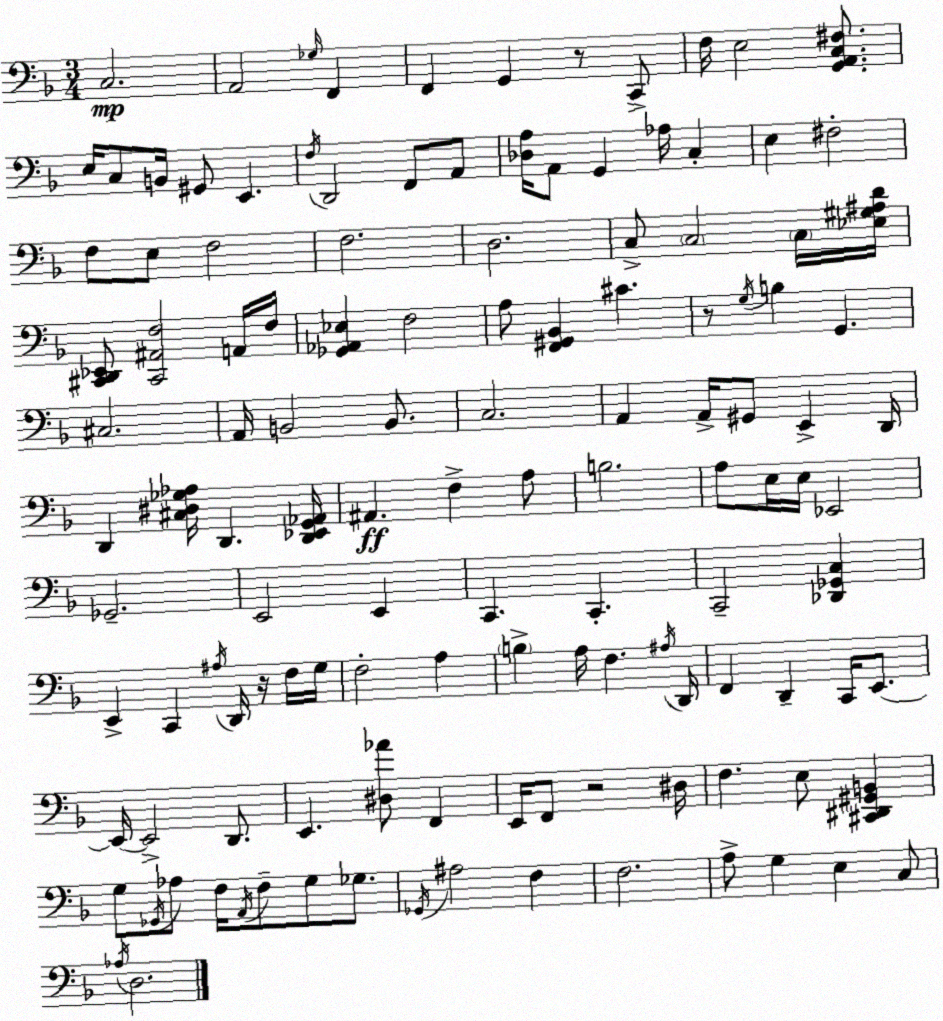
X:1
T:
M:3/4
L:1/8
K:F clef=bass
!mp!C,6 | A,,4 {_G,/2} F,,2 | F,,2 G,,2 z !accent!C,, | F,/2 E,4 [G,,A,,C,^F,]3/2 |
E,/2 C, =B,,/2 ^G,, E,,3 | {/F,/2} D,,4 F,, A,, | [_D,A,]/2 A,, G,,2 _A,/2 .C,2 | E,2 .^F,4 |
F, E, F,4 | F,6 | D,6 | !accent!C, C,4 C,/2 [_E,^G,^A,D]/2 |
[^C,,D,,_E,,] [^C,,^A,,F,]4 =A,,/2 F,/2 | [_G,,_A,,_E,]2 F,4 | A, [F,,^G,,B,,]2 ^C3 | z {/G,/2} =B,2 G,,3 |
^C,6 | A,,/2 =B,,4 =B,,3/2 | C,6 | A,,2 !accent!A,,/2 ^G,, !accent!E,,2 D,,/2 |
D,,2 [^C,^D,_G,_A,]/2 =D,,3 [=D,,_E,,=G,,_A,,]/2 | !ff!^A,,3 !accent!F,2 =A, | =B,6 | A, E,/2 E,/2 _E,,4 |
!tenuto!_G,,6 | E,,4 E,,2 | C,,3 .C,,3 | !tenuto!C,,4 [_D,,_G,,C,]2 |
!accent!E,,2 C,,2 {/^A,/2} D,,/2 z/2 F,/2 G,/2 | .F,4 A,2 | !accent!=B,2 A,/2 F,3 {/^A,/2} D,,/2 | F,,2 !tenuto!D,,2 C,,/2 E,,3/2- |
E,,/2- !accent!E,,4 D,,3/2 | E,,3 [^D,_A] F,,2 | E,,/2 F,, z4 ^D,/2 | F,3 E, [^C,,^D,,^G,,=B,,]2 |
G, {/_G,,/2} _A, F,/2 {/=A,,/2} !tenuto!F, =G, _G,3/2 | {/_G,,/2} ^A,4 F,2 | F,6 | !accent!A, G,2 E,2 C, |
{/_A,/2} D,6 |]